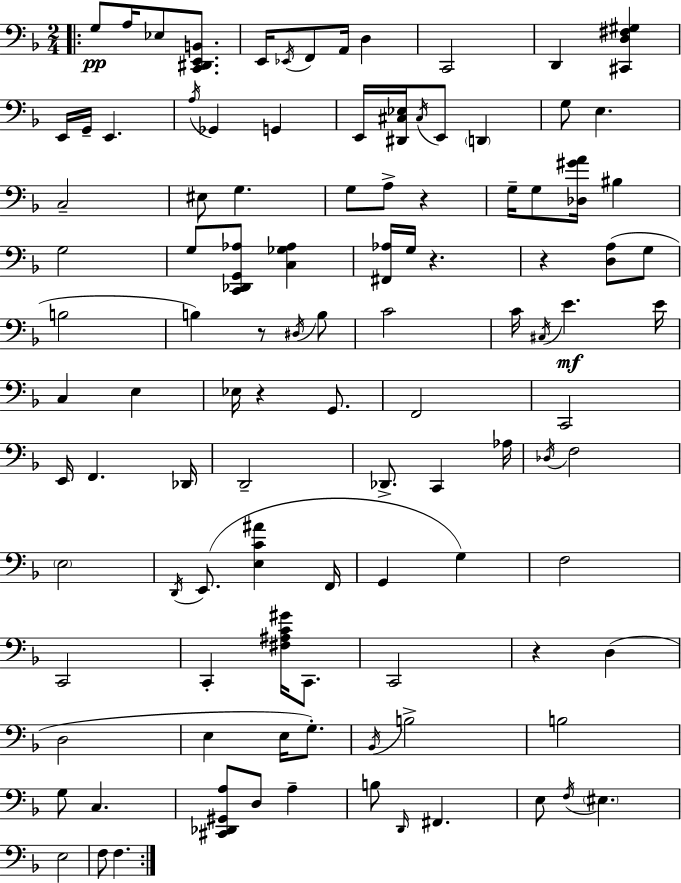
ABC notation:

X:1
T:
M:2/4
L:1/8
K:Dm clef=bass
|: !pp!G, A,/2 _E, [C,,^D,,=E,,=B,,]3/2 | E,,/2 {/_E,,/2} F,, A,,/2 D,2 | C,,4 | D,,2 [^C,,D,^F,^G,]2 |
E,,/2 !tenuto!G,,/2 E,,3 | {/A,/2} _G,,2 =G,,2 | E,,/2 [^D,,^C,_E,]/2 {/^C,/2} =E,, =D,,2 | G, E,3 |
!tenuto!C,4 | ^E, G,3 | G, !accent!A, z2 | !tenuto!G,/2 G, [_D,^GA]/2 ^B,2 |
G,4 | G, [C,,_D,,G,,_A,] [C,_G,_A,]2 | [^F,,_A,]/2 G,/2 z3 | z2 ([D,A,] G, |
=B,4 | =B,2) z {/^D,/2} =B, | C4 | C/2 {/^C,/2} !mf!E3 E/2 |
C,2 E,2 | _E,/2 z2 G,,3/2 | F,,4 | C,,4 |
E,,/2 F,,3 _D,,/2 | !tenuto!D,,4 | !accent!_D,,3/2 C,,2 _A,/2 | {/_D,/2} F,4 |
E,4 | {/D,,/2} (E,,3/2 [E,C^A]2 F,,/2 | G,,2 G,2) | F,4 |
C,,4 | .C,,2 [^F,^A,C^G]/2 C,,3/2 | C,,4 | z2 (D,2 |
D,4 | E,2 E,/2 .G,3/2) | {/B,,/2} !accent!=B,4 | =B,4 |
G, C,3 | [^C,,_D,,^G,,A,] =D, !tenuto!A,2 | =B, {D,,/2} ^F,,3 | E, {/F,/2} ^E,3 |
E,4 | F, F,3 :|